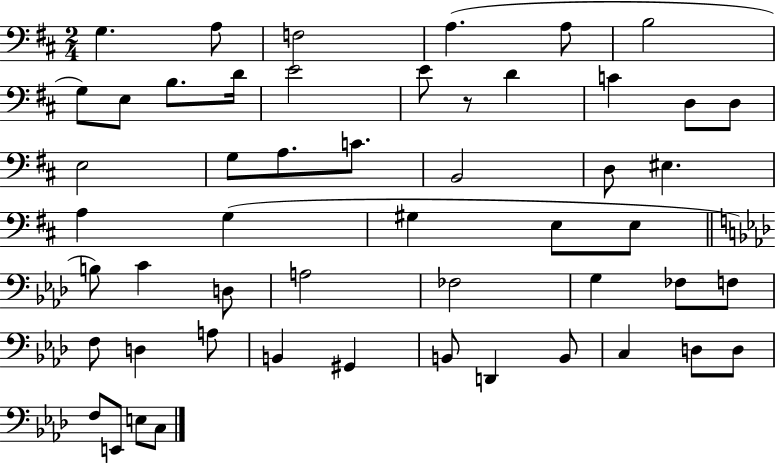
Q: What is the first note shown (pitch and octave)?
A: G3